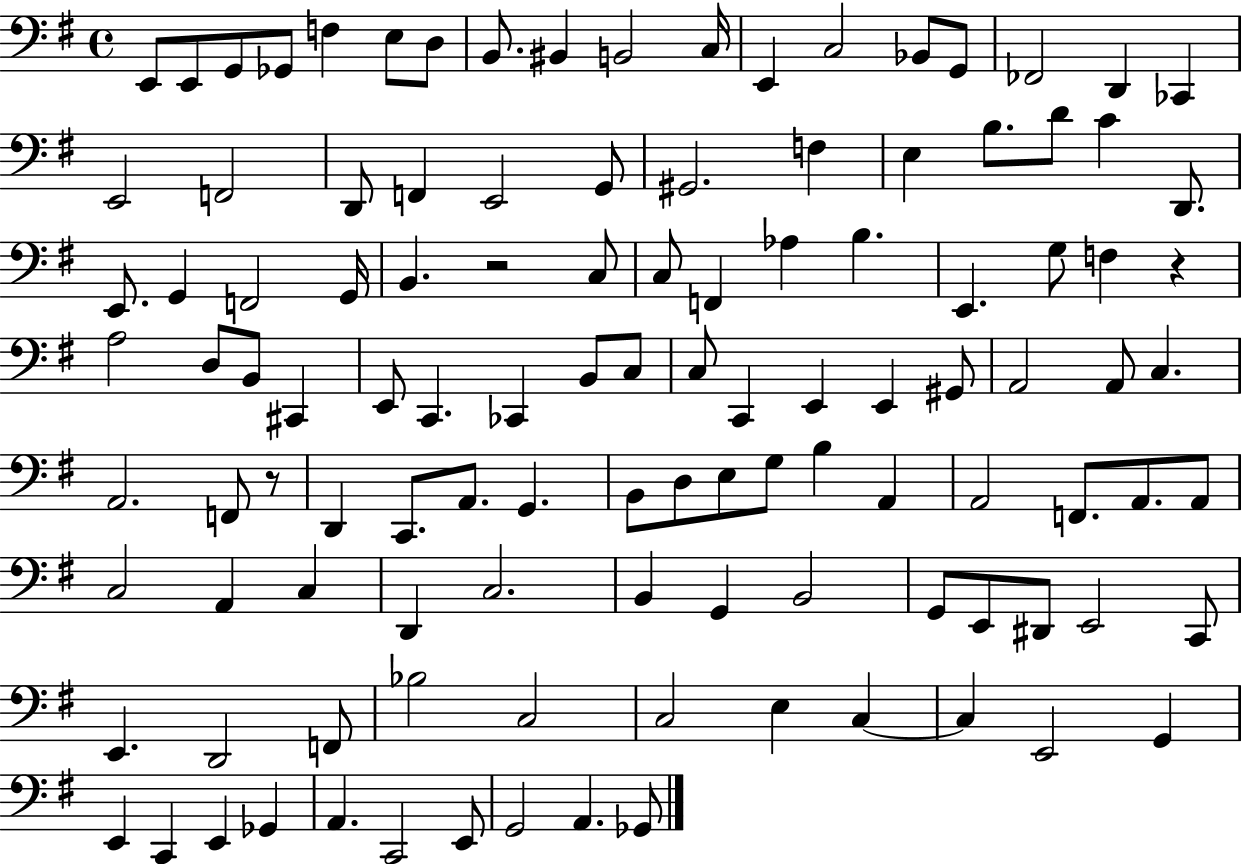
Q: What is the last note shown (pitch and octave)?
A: Gb2